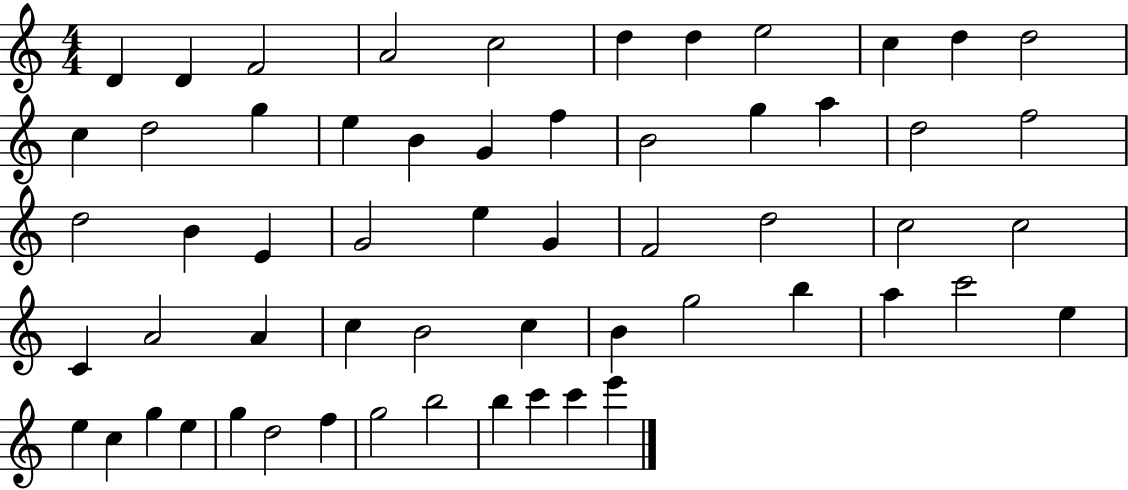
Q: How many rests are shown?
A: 0